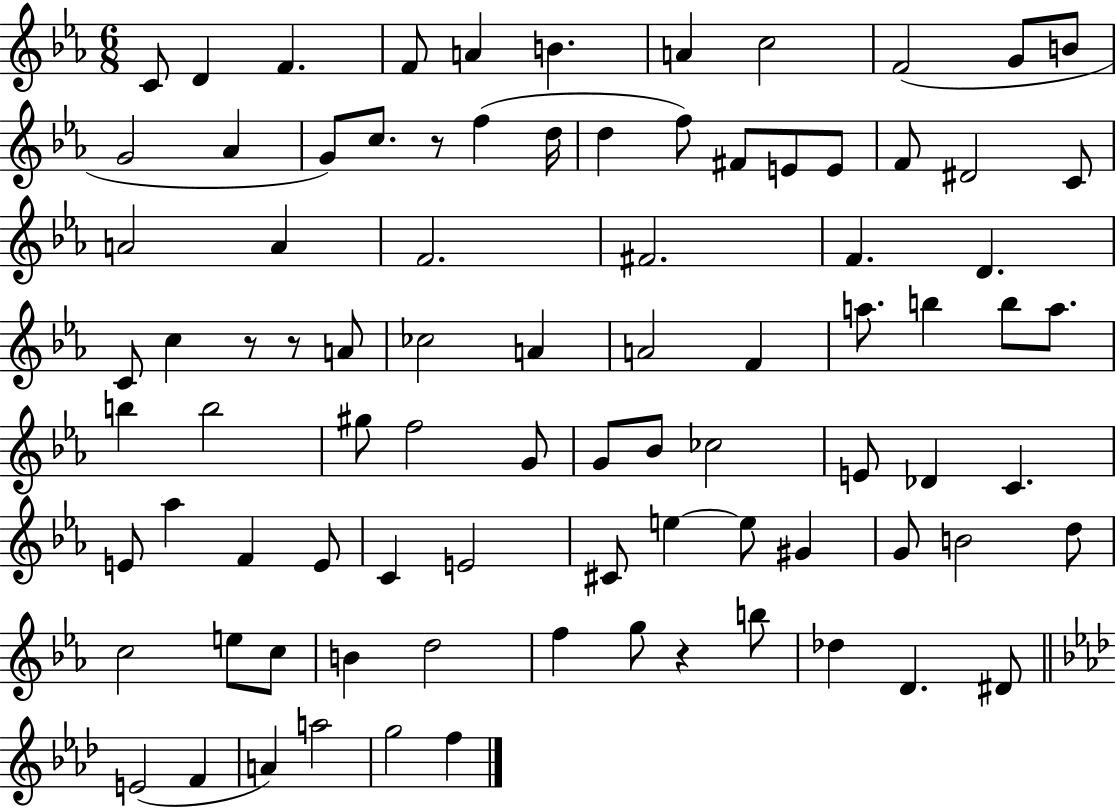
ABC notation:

X:1
T:
M:6/8
L:1/8
K:Eb
C D2 F3 | F =A2 =B3 | =A2 c4 | (F4 G =B |
G4 A2 | G) c3/2 z (f2 d/2 | d2 f) ^F =E =E | F ^D4 C |
=A4 =A2 | F6 | ^F6 | F3 D3 |
C c2 z z =A | _c4 =A2 | =A4 F2 | =a3/2 =b2 =b =a3/2 |
=b2 =b4 | ^g f4 =G | G B _c4 | =E _D2 C3 |
=E a2 F2 =E | C2 =E4 | ^C =e2- =e ^G2 | G =B4 d |
c4 =e c | =B2 d4 | f2 g z2 =b | _d2 =D3 ^D ||
K:Fm
(=E4 F2 | =A2) =a4 | g4 f2 |]